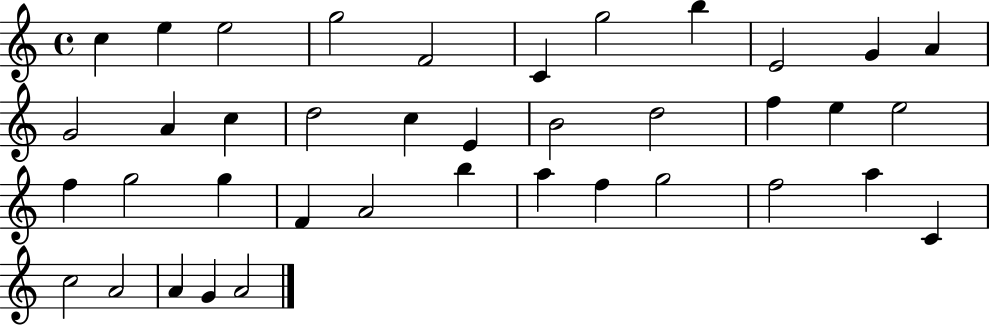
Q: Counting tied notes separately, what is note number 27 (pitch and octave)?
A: A4